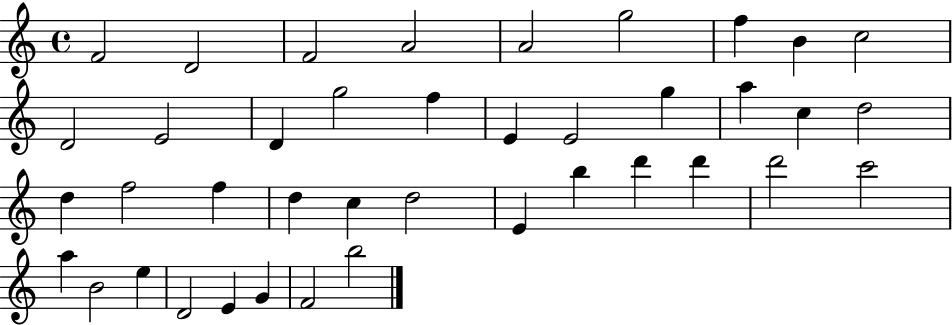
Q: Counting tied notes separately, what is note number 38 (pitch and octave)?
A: G4